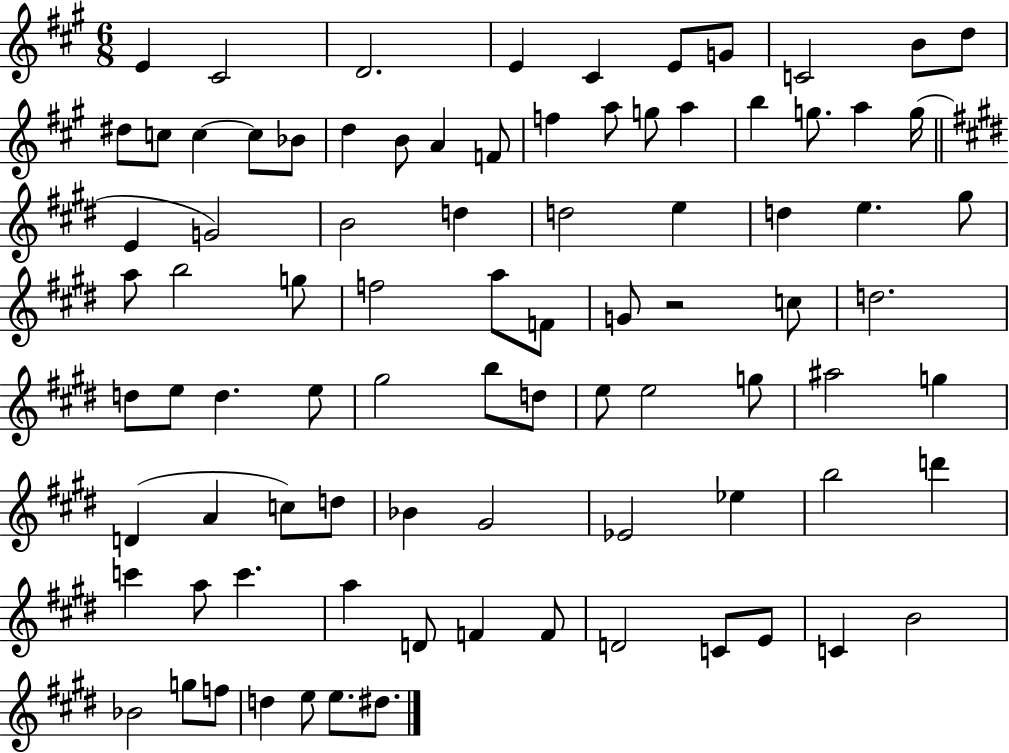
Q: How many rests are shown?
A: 1